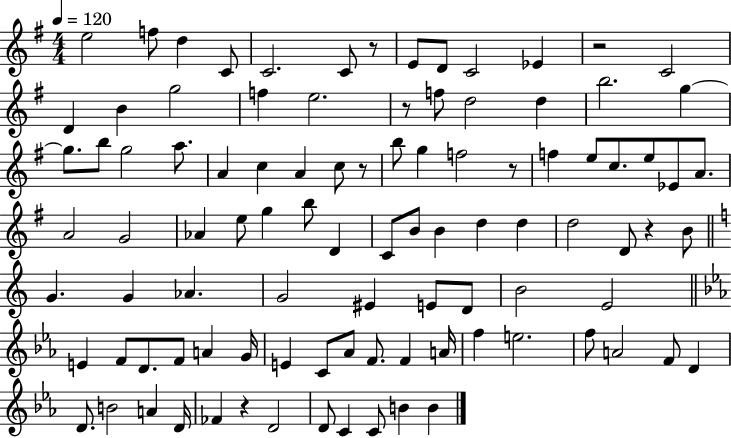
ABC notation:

X:1
T:
M:4/4
L:1/8
Q:1/4=120
K:G
e4 =f d2 C | C6 C z | E D C4 _E2 | z4 C4 |
D2 B2 g4 | =f2 e6 | z =f d4 d2 | b6 g2- |
g3/2 b g4 a3/2 | A2 c2 A2 c z | b g2 =f4 z | =f2 e c3/2 e _E A3/2 |
A4 G4 | _A2 e g2 b D2 | C B B2 d2 d2 | d4 D z2 B ||
K:C
G3 G2 _A3 | G4 ^E2 =E D | B4 E4 ||
K:Eb
=E2 F D3/2 F =A2 G/2 | =E2 C A F3/2 F2 =A/2 | f2 =e6 | f =A4 F D2 |
D3/2 =B4 =A2 D/2 | _F2 z2 D4 | D C2 C =B2 =B2 |]